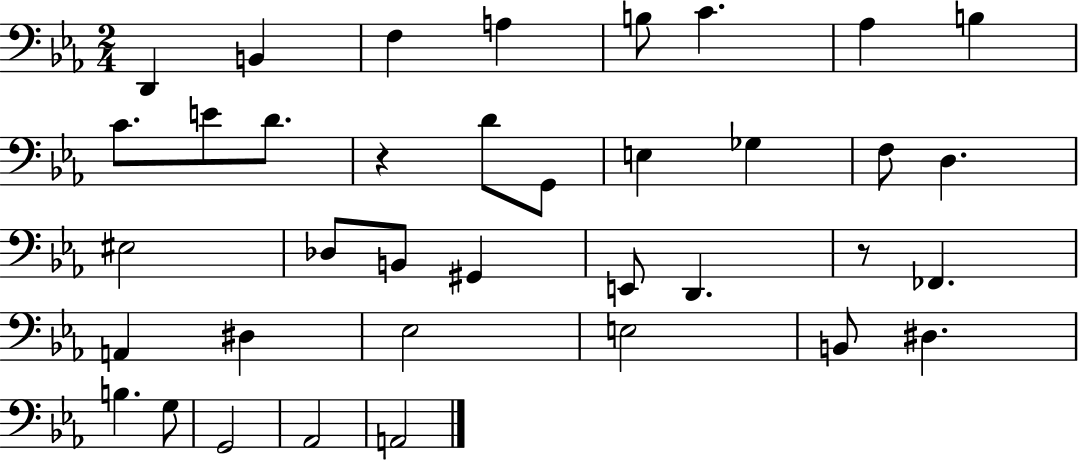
D2/q B2/q F3/q A3/q B3/e C4/q. Ab3/q B3/q C4/e. E4/e D4/e. R/q D4/e G2/e E3/q Gb3/q F3/e D3/q. E#3/h Db3/e B2/e G#2/q E2/e D2/q. R/e Fb2/q. A2/q D#3/q Eb3/h E3/h B2/e D#3/q. B3/q. G3/e G2/h Ab2/h A2/h